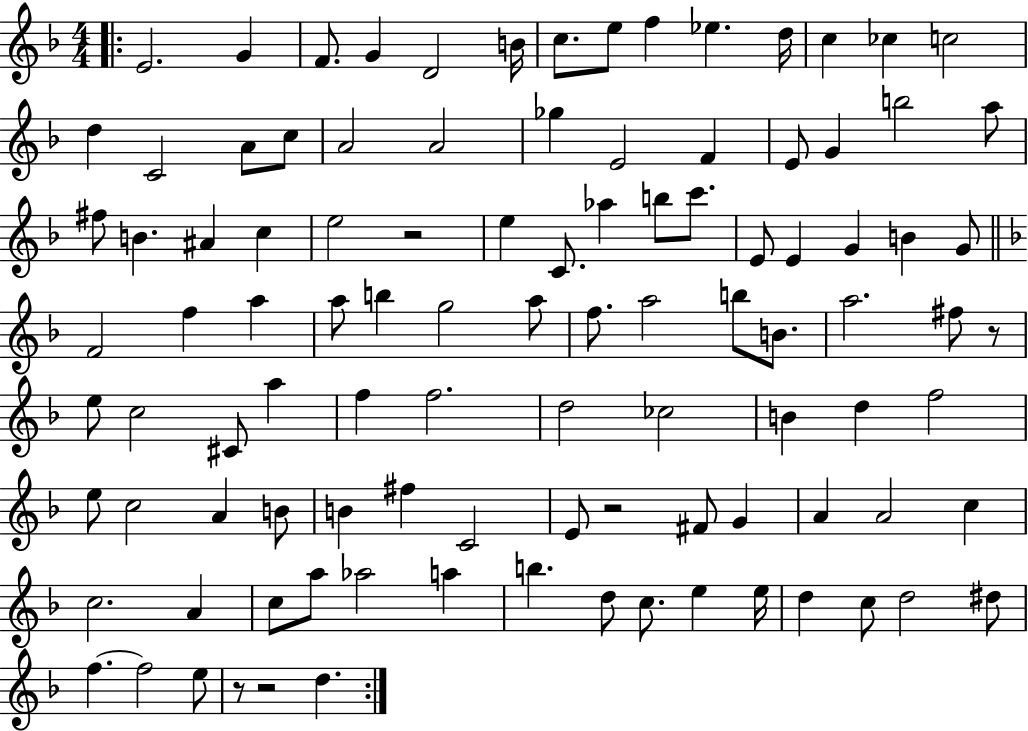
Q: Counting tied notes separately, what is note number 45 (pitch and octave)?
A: A5